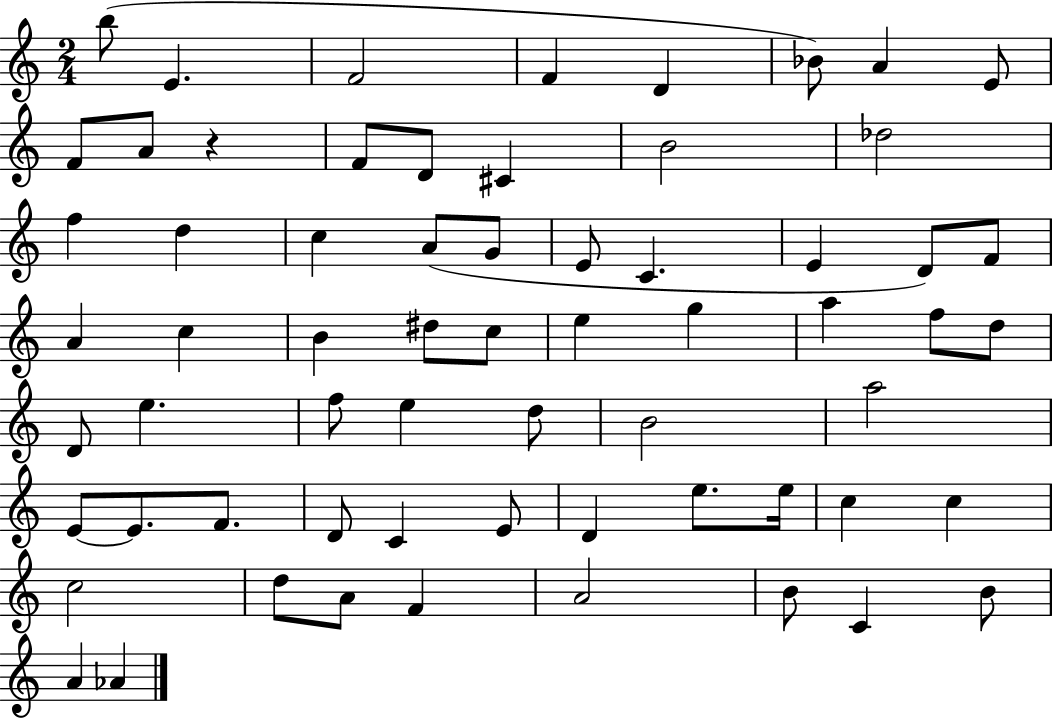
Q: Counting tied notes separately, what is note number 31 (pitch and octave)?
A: E5